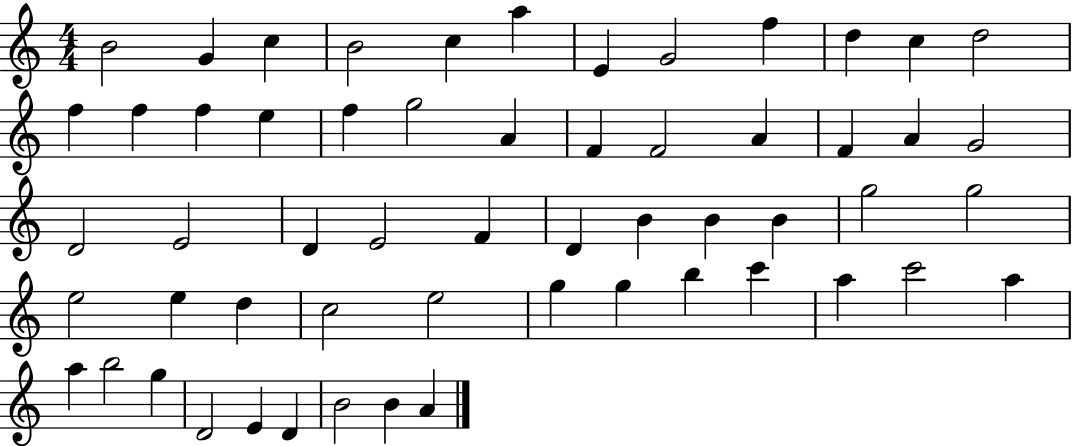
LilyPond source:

{
  \clef treble
  \numericTimeSignature
  \time 4/4
  \key c \major
  b'2 g'4 c''4 | b'2 c''4 a''4 | e'4 g'2 f''4 | d''4 c''4 d''2 | \break f''4 f''4 f''4 e''4 | f''4 g''2 a'4 | f'4 f'2 a'4 | f'4 a'4 g'2 | \break d'2 e'2 | d'4 e'2 f'4 | d'4 b'4 b'4 b'4 | g''2 g''2 | \break e''2 e''4 d''4 | c''2 e''2 | g''4 g''4 b''4 c'''4 | a''4 c'''2 a''4 | \break a''4 b''2 g''4 | d'2 e'4 d'4 | b'2 b'4 a'4 | \bar "|."
}